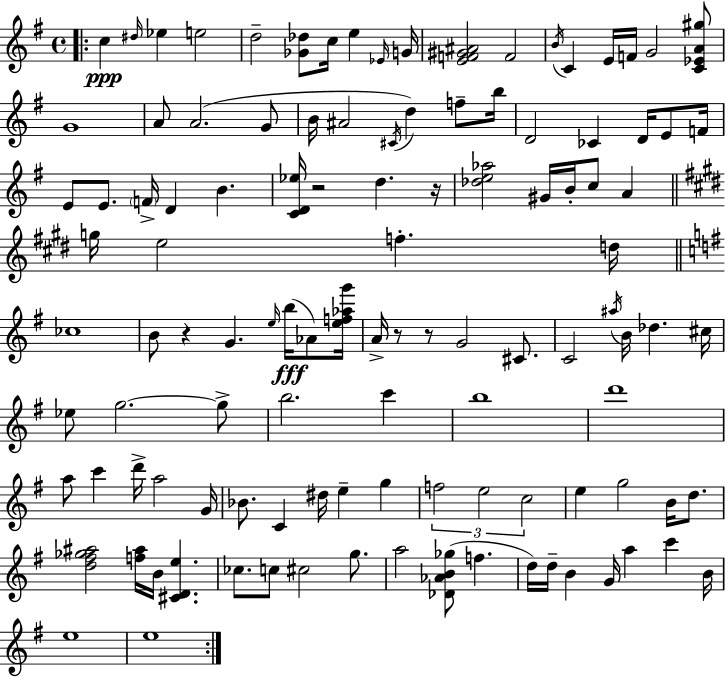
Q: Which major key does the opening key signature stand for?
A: G major